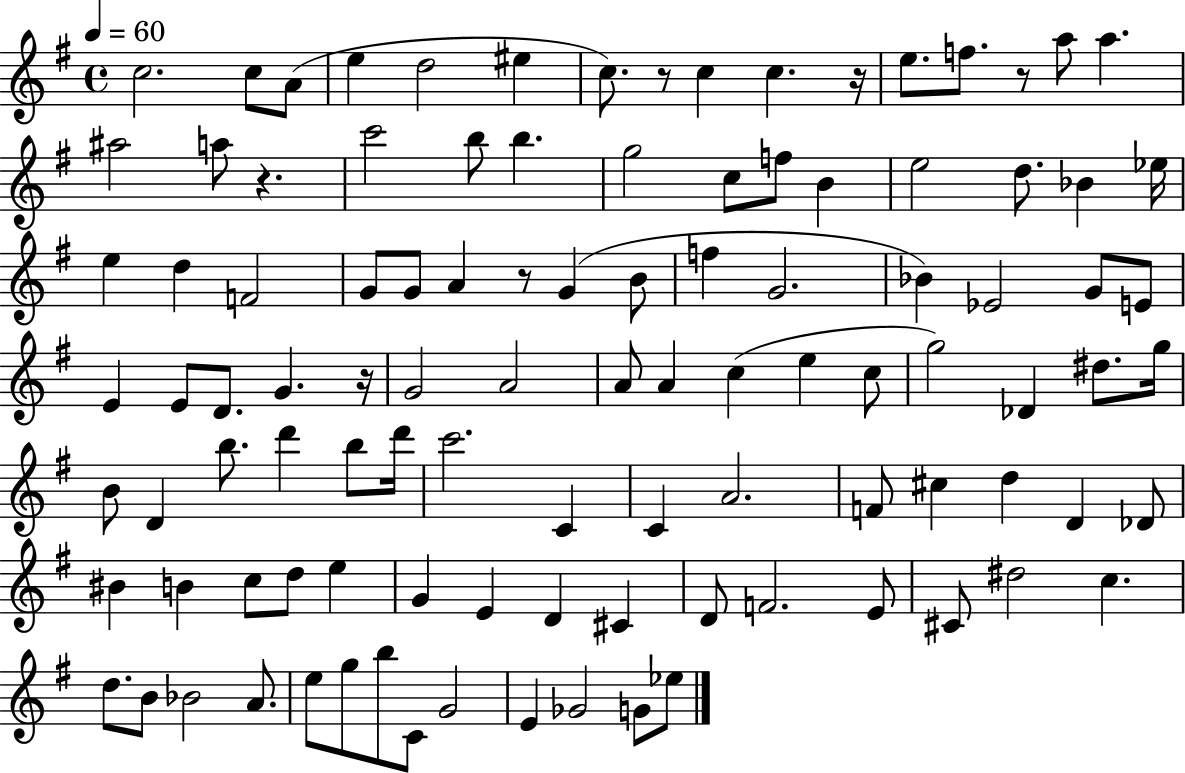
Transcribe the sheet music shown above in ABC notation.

X:1
T:
M:C
L:1/8
Q:1/4=60
K:G
c6 c (A | e2 d4 ^e2 | c3/2) z c2 c3 z/2 | e3/2 =f3/2 z a a3 |
^a4 =a z3 | c'4 b b3 | g4 c =f B2 | e4 d3/2 _B2 _e/2 |
e2 d2 =F4 | G G A2 z (G2 B | =f2 G6 | _B2) _E4 G =E |
E2 E D3/2 G3 z/2 | G4 A4 | A A2 (c2 e2 c | g4) _D2 ^d3/2 g/2 |
B D2 b3/2 d'2 b d'/2 | c'6 C2 | C2 A6 | =F ^c2 d2 D2 _D |
^B2 =B2 c d e2 | G2 E2 D2 ^C2 | D =F6 E | ^C ^d4 =c3 |
d3/2 B _B4 A3/2 | e g b C G4 | E2 _G4 =G _e |]